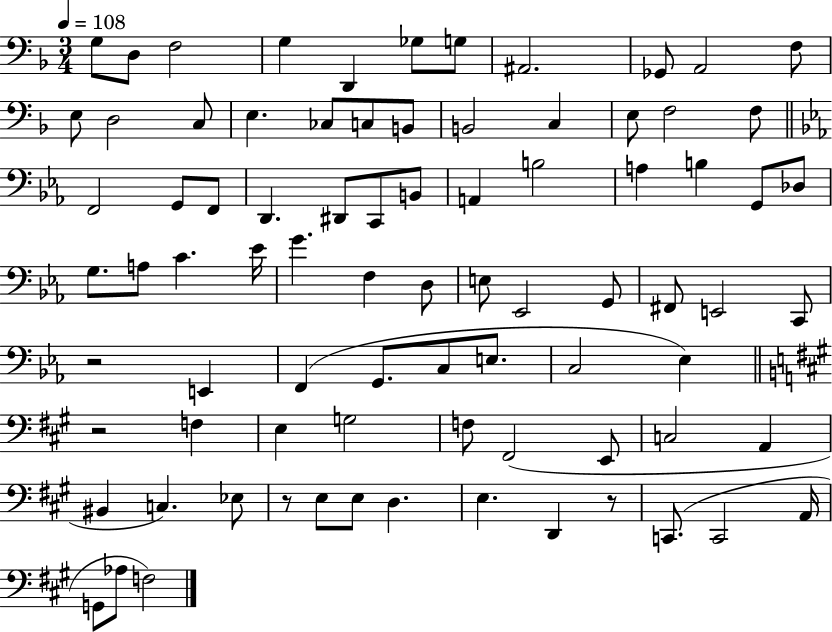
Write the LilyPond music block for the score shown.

{
  \clef bass
  \numericTimeSignature
  \time 3/4
  \key f \major
  \tempo 4 = 108
  g8 d8 f2 | g4 d,4 ges8 g8 | ais,2. | ges,8 a,2 f8 | \break e8 d2 c8 | e4. ces8 c8 b,8 | b,2 c4 | e8 f2 f8 | \break \bar "||" \break \key ees \major f,2 g,8 f,8 | d,4. dis,8 c,8 b,8 | a,4 b2 | a4 b4 g,8 des8 | \break g8. a8 c'4. ees'16 | g'4. f4 d8 | e8 ees,2 g,8 | fis,8 e,2 c,8 | \break r2 e,4 | f,4( g,8. c8 e8. | c2 ees4) | \bar "||" \break \key a \major r2 f4 | e4 g2 | f8 fis,2( e,8 | c2 a,4 | \break bis,4 c4.) ees8 | r8 e8 e8 d4. | e4. d,4 r8 | c,8.( c,2 a,16 | \break g,8 aes8 f2) | \bar "|."
}